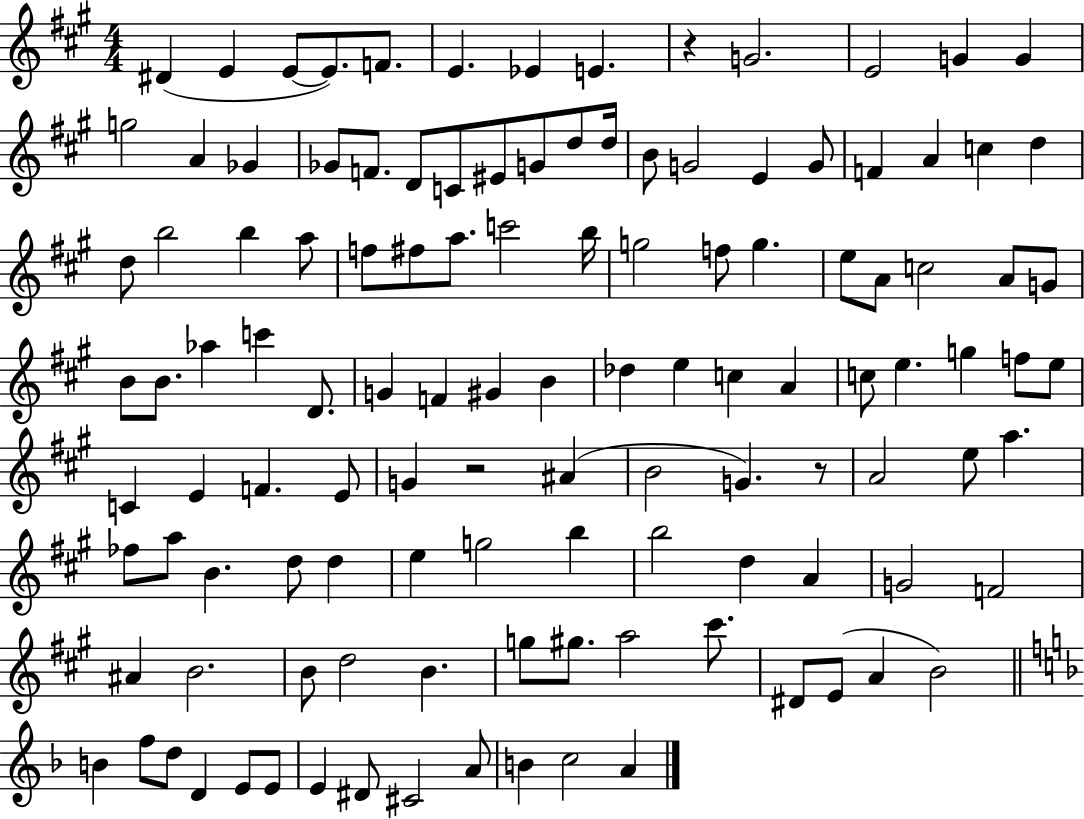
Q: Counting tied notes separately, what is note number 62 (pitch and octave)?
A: C5